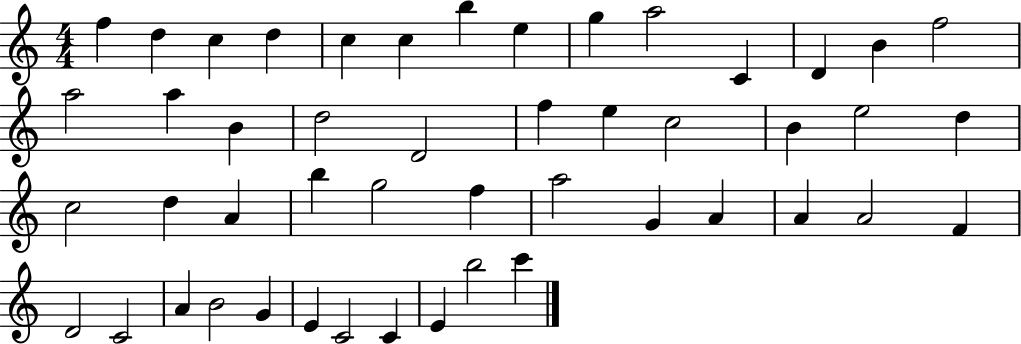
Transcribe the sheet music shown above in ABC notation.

X:1
T:
M:4/4
L:1/8
K:C
f2 d2 c2 d2 | c2 c2 b2 e2 | g2 a4 C2 | D2 B2 f4 |
a4 a2 B2 | d4 D4 | f2 e2 c4 | B2 e4 d2 |
c4 d2 A2 | b2 g4 f2 | a4 G2 A2 | A2 A4 F2 |
D4 C4 | A2 B4 G2 | E2 C4 C2 | E2 b4 c'2 |]